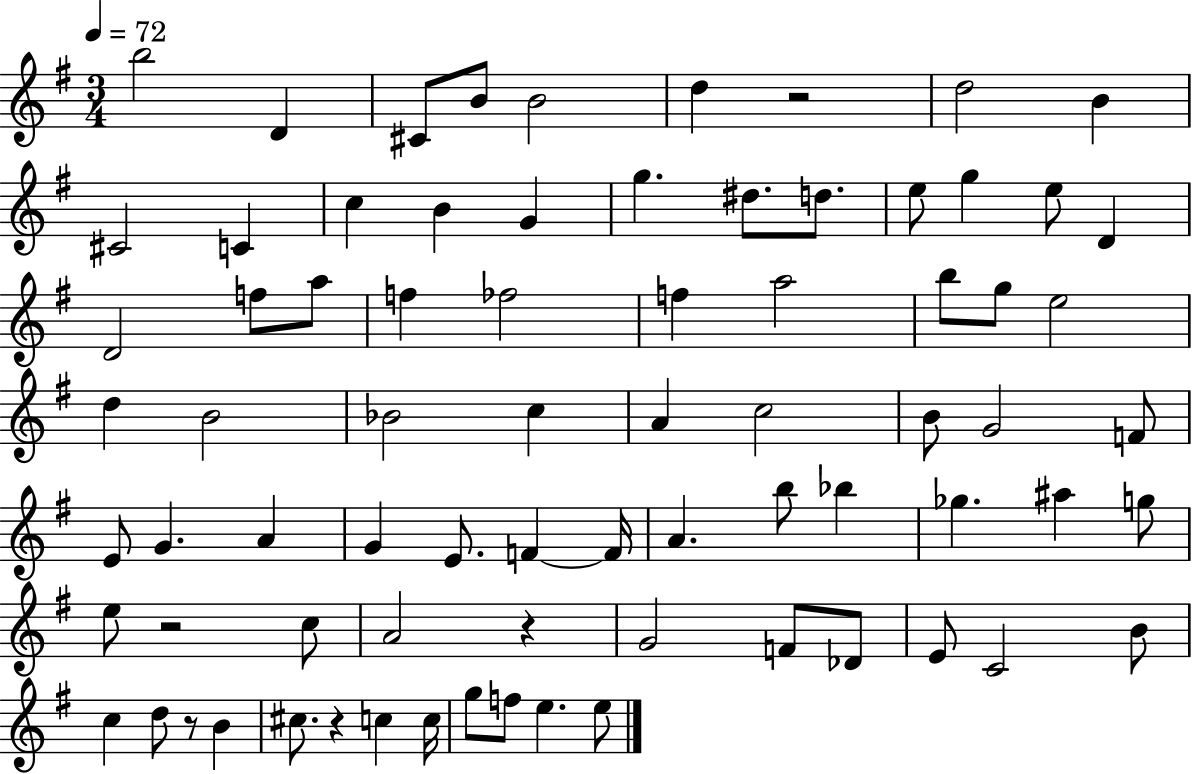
{
  \clef treble
  \numericTimeSignature
  \time 3/4
  \key g \major
  \tempo 4 = 72
  b''2 d'4 | cis'8 b'8 b'2 | d''4 r2 | d''2 b'4 | \break cis'2 c'4 | c''4 b'4 g'4 | g''4. dis''8. d''8. | e''8 g''4 e''8 d'4 | \break d'2 f''8 a''8 | f''4 fes''2 | f''4 a''2 | b''8 g''8 e''2 | \break d''4 b'2 | bes'2 c''4 | a'4 c''2 | b'8 g'2 f'8 | \break e'8 g'4. a'4 | g'4 e'8. f'4~ f'16 | a'4. b''8 bes''4 | ges''4. ais''4 g''8 | \break e''8 r2 c''8 | a'2 r4 | g'2 f'8 des'8 | e'8 c'2 b'8 | \break c''4 d''8 r8 b'4 | cis''8. r4 c''4 c''16 | g''8 f''8 e''4. e''8 | \bar "|."
}